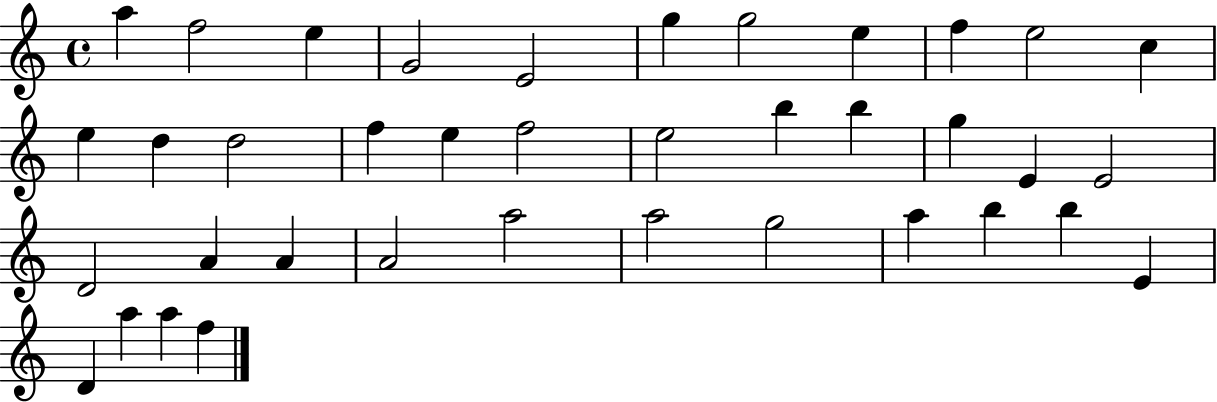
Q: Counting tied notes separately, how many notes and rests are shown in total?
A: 38